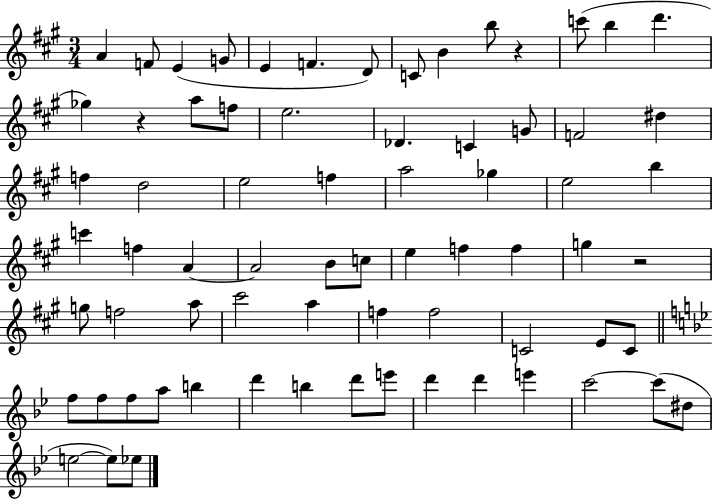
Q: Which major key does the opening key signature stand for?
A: A major